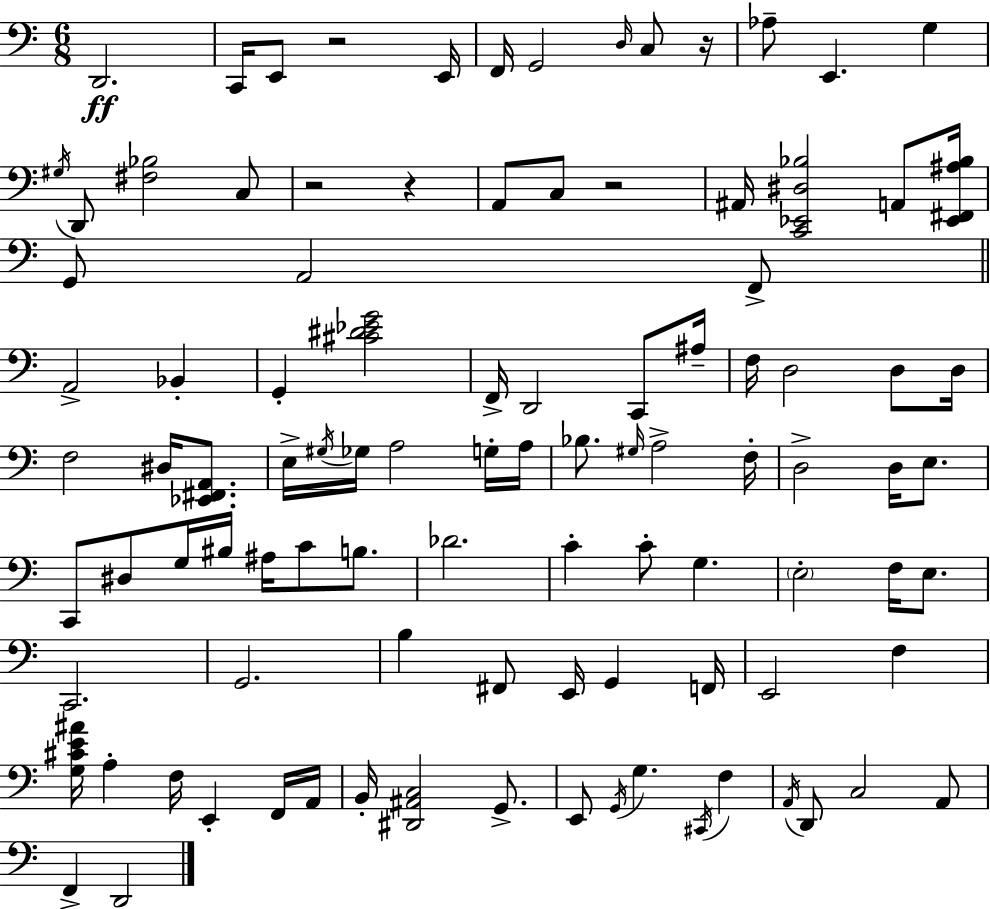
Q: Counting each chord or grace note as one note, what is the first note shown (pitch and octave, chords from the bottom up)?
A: D2